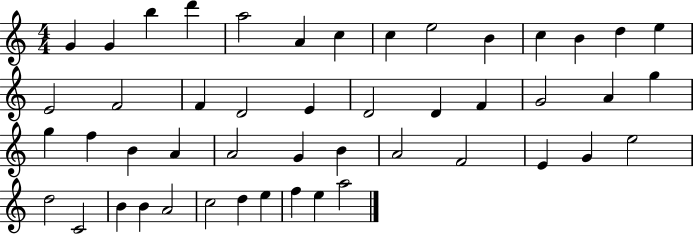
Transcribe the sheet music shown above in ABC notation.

X:1
T:
M:4/4
L:1/8
K:C
G2 G2 b2 d'2 | a4 A2 c2 | c2 e4 B2 | c2 B2 d2 e2 |
E4 F4 | F2 D4 E2 | D4 D2 F2 | G4 A2 g2 |
g2 f2 B2 A2 | A4 G2 B2 | A4 F4 | E2 G2 e4 |
d4 C4 | B2 B2 A4 | c4 d2 e2 | f2 e2 a4 |]